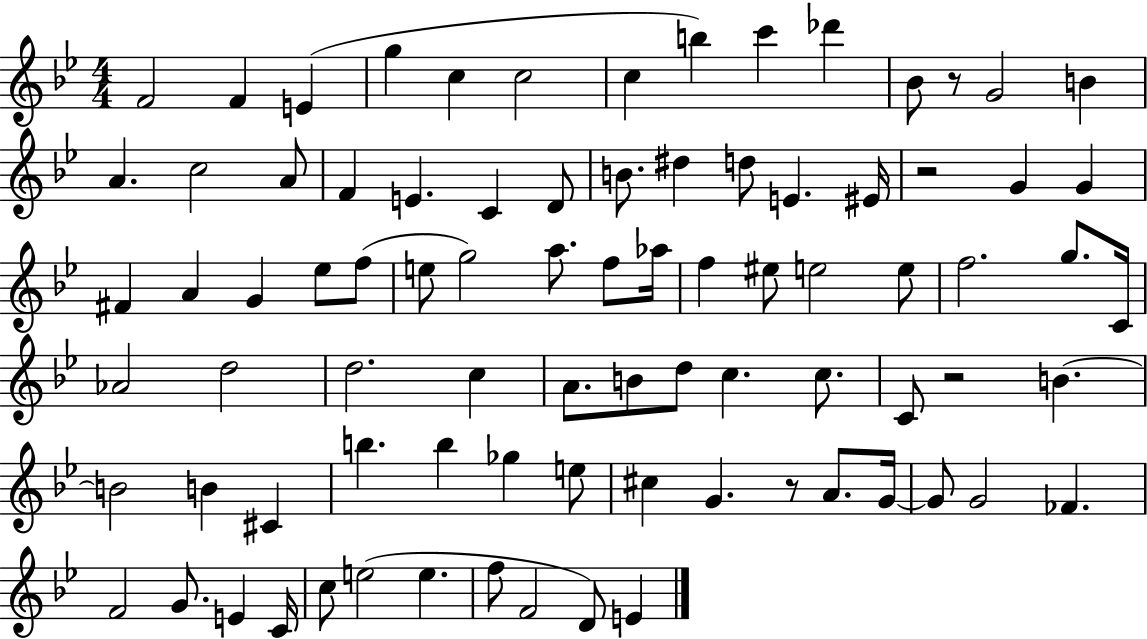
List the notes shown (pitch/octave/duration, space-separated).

F4/h F4/q E4/q G5/q C5/q C5/h C5/q B5/q C6/q Db6/q Bb4/e R/e G4/h B4/q A4/q. C5/h A4/e F4/q E4/q. C4/q D4/e B4/e. D#5/q D5/e E4/q. E#4/s R/h G4/q G4/q F#4/q A4/q G4/q Eb5/e F5/e E5/e G5/h A5/e. F5/e Ab5/s F5/q E#5/e E5/h E5/e F5/h. G5/e. C4/s Ab4/h D5/h D5/h. C5/q A4/e. B4/e D5/e C5/q. C5/e. C4/e R/h B4/q. B4/h B4/q C#4/q B5/q. B5/q Gb5/q E5/e C#5/q G4/q. R/e A4/e. G4/s G4/e G4/h Fb4/q. F4/h G4/e. E4/q C4/s C5/e E5/h E5/q. F5/e F4/h D4/e E4/q